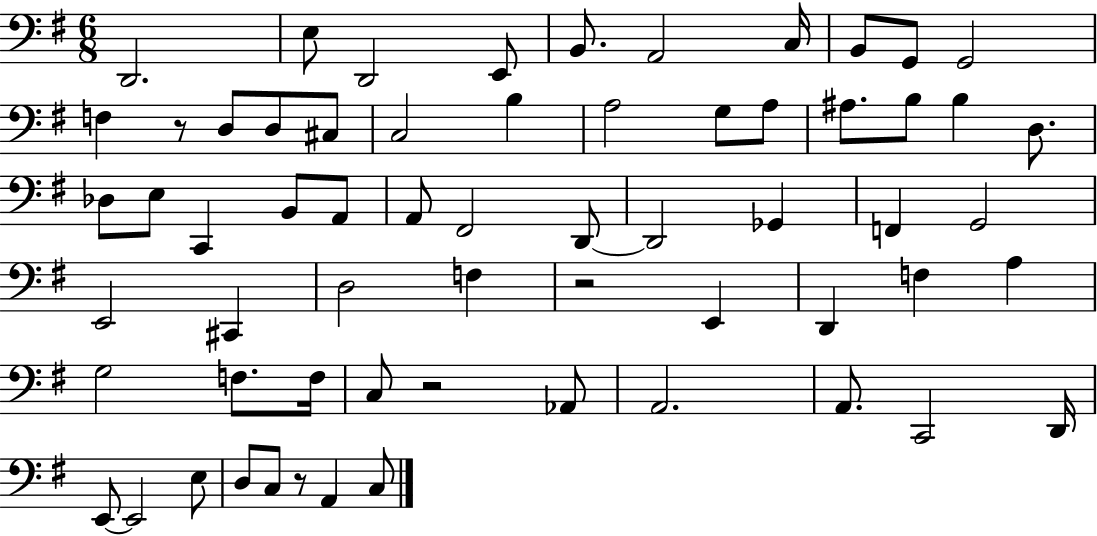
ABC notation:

X:1
T:
M:6/8
L:1/8
K:G clef=bass
D,,6 | E, D,,4 E,, | B,,3/2 A,,4 C,/2 | B,, G,, G,,4 |
=F,2 z D, D, ^C, | C,4 B,2 | A,4 G, A, | ^A,3/2 B, B,2 D,3/2 |
_D, E, C,,2 B,, A,, | A,, F,,4 D,,- | D,,4 _G,,2 | =F,,2 G,,4 |
E,,4 ^C,,2 | D,4 =F,2 | z4 E,,2 | D,,2 =F,2 A,2 |
G,4 =F,3/2 =F,/2 | C, z4 _A,, | A,,6 | A,,3/2 C,,4 D,,/2 |
E,,- E,,4 E, | D, C, z A,,2 C, |]